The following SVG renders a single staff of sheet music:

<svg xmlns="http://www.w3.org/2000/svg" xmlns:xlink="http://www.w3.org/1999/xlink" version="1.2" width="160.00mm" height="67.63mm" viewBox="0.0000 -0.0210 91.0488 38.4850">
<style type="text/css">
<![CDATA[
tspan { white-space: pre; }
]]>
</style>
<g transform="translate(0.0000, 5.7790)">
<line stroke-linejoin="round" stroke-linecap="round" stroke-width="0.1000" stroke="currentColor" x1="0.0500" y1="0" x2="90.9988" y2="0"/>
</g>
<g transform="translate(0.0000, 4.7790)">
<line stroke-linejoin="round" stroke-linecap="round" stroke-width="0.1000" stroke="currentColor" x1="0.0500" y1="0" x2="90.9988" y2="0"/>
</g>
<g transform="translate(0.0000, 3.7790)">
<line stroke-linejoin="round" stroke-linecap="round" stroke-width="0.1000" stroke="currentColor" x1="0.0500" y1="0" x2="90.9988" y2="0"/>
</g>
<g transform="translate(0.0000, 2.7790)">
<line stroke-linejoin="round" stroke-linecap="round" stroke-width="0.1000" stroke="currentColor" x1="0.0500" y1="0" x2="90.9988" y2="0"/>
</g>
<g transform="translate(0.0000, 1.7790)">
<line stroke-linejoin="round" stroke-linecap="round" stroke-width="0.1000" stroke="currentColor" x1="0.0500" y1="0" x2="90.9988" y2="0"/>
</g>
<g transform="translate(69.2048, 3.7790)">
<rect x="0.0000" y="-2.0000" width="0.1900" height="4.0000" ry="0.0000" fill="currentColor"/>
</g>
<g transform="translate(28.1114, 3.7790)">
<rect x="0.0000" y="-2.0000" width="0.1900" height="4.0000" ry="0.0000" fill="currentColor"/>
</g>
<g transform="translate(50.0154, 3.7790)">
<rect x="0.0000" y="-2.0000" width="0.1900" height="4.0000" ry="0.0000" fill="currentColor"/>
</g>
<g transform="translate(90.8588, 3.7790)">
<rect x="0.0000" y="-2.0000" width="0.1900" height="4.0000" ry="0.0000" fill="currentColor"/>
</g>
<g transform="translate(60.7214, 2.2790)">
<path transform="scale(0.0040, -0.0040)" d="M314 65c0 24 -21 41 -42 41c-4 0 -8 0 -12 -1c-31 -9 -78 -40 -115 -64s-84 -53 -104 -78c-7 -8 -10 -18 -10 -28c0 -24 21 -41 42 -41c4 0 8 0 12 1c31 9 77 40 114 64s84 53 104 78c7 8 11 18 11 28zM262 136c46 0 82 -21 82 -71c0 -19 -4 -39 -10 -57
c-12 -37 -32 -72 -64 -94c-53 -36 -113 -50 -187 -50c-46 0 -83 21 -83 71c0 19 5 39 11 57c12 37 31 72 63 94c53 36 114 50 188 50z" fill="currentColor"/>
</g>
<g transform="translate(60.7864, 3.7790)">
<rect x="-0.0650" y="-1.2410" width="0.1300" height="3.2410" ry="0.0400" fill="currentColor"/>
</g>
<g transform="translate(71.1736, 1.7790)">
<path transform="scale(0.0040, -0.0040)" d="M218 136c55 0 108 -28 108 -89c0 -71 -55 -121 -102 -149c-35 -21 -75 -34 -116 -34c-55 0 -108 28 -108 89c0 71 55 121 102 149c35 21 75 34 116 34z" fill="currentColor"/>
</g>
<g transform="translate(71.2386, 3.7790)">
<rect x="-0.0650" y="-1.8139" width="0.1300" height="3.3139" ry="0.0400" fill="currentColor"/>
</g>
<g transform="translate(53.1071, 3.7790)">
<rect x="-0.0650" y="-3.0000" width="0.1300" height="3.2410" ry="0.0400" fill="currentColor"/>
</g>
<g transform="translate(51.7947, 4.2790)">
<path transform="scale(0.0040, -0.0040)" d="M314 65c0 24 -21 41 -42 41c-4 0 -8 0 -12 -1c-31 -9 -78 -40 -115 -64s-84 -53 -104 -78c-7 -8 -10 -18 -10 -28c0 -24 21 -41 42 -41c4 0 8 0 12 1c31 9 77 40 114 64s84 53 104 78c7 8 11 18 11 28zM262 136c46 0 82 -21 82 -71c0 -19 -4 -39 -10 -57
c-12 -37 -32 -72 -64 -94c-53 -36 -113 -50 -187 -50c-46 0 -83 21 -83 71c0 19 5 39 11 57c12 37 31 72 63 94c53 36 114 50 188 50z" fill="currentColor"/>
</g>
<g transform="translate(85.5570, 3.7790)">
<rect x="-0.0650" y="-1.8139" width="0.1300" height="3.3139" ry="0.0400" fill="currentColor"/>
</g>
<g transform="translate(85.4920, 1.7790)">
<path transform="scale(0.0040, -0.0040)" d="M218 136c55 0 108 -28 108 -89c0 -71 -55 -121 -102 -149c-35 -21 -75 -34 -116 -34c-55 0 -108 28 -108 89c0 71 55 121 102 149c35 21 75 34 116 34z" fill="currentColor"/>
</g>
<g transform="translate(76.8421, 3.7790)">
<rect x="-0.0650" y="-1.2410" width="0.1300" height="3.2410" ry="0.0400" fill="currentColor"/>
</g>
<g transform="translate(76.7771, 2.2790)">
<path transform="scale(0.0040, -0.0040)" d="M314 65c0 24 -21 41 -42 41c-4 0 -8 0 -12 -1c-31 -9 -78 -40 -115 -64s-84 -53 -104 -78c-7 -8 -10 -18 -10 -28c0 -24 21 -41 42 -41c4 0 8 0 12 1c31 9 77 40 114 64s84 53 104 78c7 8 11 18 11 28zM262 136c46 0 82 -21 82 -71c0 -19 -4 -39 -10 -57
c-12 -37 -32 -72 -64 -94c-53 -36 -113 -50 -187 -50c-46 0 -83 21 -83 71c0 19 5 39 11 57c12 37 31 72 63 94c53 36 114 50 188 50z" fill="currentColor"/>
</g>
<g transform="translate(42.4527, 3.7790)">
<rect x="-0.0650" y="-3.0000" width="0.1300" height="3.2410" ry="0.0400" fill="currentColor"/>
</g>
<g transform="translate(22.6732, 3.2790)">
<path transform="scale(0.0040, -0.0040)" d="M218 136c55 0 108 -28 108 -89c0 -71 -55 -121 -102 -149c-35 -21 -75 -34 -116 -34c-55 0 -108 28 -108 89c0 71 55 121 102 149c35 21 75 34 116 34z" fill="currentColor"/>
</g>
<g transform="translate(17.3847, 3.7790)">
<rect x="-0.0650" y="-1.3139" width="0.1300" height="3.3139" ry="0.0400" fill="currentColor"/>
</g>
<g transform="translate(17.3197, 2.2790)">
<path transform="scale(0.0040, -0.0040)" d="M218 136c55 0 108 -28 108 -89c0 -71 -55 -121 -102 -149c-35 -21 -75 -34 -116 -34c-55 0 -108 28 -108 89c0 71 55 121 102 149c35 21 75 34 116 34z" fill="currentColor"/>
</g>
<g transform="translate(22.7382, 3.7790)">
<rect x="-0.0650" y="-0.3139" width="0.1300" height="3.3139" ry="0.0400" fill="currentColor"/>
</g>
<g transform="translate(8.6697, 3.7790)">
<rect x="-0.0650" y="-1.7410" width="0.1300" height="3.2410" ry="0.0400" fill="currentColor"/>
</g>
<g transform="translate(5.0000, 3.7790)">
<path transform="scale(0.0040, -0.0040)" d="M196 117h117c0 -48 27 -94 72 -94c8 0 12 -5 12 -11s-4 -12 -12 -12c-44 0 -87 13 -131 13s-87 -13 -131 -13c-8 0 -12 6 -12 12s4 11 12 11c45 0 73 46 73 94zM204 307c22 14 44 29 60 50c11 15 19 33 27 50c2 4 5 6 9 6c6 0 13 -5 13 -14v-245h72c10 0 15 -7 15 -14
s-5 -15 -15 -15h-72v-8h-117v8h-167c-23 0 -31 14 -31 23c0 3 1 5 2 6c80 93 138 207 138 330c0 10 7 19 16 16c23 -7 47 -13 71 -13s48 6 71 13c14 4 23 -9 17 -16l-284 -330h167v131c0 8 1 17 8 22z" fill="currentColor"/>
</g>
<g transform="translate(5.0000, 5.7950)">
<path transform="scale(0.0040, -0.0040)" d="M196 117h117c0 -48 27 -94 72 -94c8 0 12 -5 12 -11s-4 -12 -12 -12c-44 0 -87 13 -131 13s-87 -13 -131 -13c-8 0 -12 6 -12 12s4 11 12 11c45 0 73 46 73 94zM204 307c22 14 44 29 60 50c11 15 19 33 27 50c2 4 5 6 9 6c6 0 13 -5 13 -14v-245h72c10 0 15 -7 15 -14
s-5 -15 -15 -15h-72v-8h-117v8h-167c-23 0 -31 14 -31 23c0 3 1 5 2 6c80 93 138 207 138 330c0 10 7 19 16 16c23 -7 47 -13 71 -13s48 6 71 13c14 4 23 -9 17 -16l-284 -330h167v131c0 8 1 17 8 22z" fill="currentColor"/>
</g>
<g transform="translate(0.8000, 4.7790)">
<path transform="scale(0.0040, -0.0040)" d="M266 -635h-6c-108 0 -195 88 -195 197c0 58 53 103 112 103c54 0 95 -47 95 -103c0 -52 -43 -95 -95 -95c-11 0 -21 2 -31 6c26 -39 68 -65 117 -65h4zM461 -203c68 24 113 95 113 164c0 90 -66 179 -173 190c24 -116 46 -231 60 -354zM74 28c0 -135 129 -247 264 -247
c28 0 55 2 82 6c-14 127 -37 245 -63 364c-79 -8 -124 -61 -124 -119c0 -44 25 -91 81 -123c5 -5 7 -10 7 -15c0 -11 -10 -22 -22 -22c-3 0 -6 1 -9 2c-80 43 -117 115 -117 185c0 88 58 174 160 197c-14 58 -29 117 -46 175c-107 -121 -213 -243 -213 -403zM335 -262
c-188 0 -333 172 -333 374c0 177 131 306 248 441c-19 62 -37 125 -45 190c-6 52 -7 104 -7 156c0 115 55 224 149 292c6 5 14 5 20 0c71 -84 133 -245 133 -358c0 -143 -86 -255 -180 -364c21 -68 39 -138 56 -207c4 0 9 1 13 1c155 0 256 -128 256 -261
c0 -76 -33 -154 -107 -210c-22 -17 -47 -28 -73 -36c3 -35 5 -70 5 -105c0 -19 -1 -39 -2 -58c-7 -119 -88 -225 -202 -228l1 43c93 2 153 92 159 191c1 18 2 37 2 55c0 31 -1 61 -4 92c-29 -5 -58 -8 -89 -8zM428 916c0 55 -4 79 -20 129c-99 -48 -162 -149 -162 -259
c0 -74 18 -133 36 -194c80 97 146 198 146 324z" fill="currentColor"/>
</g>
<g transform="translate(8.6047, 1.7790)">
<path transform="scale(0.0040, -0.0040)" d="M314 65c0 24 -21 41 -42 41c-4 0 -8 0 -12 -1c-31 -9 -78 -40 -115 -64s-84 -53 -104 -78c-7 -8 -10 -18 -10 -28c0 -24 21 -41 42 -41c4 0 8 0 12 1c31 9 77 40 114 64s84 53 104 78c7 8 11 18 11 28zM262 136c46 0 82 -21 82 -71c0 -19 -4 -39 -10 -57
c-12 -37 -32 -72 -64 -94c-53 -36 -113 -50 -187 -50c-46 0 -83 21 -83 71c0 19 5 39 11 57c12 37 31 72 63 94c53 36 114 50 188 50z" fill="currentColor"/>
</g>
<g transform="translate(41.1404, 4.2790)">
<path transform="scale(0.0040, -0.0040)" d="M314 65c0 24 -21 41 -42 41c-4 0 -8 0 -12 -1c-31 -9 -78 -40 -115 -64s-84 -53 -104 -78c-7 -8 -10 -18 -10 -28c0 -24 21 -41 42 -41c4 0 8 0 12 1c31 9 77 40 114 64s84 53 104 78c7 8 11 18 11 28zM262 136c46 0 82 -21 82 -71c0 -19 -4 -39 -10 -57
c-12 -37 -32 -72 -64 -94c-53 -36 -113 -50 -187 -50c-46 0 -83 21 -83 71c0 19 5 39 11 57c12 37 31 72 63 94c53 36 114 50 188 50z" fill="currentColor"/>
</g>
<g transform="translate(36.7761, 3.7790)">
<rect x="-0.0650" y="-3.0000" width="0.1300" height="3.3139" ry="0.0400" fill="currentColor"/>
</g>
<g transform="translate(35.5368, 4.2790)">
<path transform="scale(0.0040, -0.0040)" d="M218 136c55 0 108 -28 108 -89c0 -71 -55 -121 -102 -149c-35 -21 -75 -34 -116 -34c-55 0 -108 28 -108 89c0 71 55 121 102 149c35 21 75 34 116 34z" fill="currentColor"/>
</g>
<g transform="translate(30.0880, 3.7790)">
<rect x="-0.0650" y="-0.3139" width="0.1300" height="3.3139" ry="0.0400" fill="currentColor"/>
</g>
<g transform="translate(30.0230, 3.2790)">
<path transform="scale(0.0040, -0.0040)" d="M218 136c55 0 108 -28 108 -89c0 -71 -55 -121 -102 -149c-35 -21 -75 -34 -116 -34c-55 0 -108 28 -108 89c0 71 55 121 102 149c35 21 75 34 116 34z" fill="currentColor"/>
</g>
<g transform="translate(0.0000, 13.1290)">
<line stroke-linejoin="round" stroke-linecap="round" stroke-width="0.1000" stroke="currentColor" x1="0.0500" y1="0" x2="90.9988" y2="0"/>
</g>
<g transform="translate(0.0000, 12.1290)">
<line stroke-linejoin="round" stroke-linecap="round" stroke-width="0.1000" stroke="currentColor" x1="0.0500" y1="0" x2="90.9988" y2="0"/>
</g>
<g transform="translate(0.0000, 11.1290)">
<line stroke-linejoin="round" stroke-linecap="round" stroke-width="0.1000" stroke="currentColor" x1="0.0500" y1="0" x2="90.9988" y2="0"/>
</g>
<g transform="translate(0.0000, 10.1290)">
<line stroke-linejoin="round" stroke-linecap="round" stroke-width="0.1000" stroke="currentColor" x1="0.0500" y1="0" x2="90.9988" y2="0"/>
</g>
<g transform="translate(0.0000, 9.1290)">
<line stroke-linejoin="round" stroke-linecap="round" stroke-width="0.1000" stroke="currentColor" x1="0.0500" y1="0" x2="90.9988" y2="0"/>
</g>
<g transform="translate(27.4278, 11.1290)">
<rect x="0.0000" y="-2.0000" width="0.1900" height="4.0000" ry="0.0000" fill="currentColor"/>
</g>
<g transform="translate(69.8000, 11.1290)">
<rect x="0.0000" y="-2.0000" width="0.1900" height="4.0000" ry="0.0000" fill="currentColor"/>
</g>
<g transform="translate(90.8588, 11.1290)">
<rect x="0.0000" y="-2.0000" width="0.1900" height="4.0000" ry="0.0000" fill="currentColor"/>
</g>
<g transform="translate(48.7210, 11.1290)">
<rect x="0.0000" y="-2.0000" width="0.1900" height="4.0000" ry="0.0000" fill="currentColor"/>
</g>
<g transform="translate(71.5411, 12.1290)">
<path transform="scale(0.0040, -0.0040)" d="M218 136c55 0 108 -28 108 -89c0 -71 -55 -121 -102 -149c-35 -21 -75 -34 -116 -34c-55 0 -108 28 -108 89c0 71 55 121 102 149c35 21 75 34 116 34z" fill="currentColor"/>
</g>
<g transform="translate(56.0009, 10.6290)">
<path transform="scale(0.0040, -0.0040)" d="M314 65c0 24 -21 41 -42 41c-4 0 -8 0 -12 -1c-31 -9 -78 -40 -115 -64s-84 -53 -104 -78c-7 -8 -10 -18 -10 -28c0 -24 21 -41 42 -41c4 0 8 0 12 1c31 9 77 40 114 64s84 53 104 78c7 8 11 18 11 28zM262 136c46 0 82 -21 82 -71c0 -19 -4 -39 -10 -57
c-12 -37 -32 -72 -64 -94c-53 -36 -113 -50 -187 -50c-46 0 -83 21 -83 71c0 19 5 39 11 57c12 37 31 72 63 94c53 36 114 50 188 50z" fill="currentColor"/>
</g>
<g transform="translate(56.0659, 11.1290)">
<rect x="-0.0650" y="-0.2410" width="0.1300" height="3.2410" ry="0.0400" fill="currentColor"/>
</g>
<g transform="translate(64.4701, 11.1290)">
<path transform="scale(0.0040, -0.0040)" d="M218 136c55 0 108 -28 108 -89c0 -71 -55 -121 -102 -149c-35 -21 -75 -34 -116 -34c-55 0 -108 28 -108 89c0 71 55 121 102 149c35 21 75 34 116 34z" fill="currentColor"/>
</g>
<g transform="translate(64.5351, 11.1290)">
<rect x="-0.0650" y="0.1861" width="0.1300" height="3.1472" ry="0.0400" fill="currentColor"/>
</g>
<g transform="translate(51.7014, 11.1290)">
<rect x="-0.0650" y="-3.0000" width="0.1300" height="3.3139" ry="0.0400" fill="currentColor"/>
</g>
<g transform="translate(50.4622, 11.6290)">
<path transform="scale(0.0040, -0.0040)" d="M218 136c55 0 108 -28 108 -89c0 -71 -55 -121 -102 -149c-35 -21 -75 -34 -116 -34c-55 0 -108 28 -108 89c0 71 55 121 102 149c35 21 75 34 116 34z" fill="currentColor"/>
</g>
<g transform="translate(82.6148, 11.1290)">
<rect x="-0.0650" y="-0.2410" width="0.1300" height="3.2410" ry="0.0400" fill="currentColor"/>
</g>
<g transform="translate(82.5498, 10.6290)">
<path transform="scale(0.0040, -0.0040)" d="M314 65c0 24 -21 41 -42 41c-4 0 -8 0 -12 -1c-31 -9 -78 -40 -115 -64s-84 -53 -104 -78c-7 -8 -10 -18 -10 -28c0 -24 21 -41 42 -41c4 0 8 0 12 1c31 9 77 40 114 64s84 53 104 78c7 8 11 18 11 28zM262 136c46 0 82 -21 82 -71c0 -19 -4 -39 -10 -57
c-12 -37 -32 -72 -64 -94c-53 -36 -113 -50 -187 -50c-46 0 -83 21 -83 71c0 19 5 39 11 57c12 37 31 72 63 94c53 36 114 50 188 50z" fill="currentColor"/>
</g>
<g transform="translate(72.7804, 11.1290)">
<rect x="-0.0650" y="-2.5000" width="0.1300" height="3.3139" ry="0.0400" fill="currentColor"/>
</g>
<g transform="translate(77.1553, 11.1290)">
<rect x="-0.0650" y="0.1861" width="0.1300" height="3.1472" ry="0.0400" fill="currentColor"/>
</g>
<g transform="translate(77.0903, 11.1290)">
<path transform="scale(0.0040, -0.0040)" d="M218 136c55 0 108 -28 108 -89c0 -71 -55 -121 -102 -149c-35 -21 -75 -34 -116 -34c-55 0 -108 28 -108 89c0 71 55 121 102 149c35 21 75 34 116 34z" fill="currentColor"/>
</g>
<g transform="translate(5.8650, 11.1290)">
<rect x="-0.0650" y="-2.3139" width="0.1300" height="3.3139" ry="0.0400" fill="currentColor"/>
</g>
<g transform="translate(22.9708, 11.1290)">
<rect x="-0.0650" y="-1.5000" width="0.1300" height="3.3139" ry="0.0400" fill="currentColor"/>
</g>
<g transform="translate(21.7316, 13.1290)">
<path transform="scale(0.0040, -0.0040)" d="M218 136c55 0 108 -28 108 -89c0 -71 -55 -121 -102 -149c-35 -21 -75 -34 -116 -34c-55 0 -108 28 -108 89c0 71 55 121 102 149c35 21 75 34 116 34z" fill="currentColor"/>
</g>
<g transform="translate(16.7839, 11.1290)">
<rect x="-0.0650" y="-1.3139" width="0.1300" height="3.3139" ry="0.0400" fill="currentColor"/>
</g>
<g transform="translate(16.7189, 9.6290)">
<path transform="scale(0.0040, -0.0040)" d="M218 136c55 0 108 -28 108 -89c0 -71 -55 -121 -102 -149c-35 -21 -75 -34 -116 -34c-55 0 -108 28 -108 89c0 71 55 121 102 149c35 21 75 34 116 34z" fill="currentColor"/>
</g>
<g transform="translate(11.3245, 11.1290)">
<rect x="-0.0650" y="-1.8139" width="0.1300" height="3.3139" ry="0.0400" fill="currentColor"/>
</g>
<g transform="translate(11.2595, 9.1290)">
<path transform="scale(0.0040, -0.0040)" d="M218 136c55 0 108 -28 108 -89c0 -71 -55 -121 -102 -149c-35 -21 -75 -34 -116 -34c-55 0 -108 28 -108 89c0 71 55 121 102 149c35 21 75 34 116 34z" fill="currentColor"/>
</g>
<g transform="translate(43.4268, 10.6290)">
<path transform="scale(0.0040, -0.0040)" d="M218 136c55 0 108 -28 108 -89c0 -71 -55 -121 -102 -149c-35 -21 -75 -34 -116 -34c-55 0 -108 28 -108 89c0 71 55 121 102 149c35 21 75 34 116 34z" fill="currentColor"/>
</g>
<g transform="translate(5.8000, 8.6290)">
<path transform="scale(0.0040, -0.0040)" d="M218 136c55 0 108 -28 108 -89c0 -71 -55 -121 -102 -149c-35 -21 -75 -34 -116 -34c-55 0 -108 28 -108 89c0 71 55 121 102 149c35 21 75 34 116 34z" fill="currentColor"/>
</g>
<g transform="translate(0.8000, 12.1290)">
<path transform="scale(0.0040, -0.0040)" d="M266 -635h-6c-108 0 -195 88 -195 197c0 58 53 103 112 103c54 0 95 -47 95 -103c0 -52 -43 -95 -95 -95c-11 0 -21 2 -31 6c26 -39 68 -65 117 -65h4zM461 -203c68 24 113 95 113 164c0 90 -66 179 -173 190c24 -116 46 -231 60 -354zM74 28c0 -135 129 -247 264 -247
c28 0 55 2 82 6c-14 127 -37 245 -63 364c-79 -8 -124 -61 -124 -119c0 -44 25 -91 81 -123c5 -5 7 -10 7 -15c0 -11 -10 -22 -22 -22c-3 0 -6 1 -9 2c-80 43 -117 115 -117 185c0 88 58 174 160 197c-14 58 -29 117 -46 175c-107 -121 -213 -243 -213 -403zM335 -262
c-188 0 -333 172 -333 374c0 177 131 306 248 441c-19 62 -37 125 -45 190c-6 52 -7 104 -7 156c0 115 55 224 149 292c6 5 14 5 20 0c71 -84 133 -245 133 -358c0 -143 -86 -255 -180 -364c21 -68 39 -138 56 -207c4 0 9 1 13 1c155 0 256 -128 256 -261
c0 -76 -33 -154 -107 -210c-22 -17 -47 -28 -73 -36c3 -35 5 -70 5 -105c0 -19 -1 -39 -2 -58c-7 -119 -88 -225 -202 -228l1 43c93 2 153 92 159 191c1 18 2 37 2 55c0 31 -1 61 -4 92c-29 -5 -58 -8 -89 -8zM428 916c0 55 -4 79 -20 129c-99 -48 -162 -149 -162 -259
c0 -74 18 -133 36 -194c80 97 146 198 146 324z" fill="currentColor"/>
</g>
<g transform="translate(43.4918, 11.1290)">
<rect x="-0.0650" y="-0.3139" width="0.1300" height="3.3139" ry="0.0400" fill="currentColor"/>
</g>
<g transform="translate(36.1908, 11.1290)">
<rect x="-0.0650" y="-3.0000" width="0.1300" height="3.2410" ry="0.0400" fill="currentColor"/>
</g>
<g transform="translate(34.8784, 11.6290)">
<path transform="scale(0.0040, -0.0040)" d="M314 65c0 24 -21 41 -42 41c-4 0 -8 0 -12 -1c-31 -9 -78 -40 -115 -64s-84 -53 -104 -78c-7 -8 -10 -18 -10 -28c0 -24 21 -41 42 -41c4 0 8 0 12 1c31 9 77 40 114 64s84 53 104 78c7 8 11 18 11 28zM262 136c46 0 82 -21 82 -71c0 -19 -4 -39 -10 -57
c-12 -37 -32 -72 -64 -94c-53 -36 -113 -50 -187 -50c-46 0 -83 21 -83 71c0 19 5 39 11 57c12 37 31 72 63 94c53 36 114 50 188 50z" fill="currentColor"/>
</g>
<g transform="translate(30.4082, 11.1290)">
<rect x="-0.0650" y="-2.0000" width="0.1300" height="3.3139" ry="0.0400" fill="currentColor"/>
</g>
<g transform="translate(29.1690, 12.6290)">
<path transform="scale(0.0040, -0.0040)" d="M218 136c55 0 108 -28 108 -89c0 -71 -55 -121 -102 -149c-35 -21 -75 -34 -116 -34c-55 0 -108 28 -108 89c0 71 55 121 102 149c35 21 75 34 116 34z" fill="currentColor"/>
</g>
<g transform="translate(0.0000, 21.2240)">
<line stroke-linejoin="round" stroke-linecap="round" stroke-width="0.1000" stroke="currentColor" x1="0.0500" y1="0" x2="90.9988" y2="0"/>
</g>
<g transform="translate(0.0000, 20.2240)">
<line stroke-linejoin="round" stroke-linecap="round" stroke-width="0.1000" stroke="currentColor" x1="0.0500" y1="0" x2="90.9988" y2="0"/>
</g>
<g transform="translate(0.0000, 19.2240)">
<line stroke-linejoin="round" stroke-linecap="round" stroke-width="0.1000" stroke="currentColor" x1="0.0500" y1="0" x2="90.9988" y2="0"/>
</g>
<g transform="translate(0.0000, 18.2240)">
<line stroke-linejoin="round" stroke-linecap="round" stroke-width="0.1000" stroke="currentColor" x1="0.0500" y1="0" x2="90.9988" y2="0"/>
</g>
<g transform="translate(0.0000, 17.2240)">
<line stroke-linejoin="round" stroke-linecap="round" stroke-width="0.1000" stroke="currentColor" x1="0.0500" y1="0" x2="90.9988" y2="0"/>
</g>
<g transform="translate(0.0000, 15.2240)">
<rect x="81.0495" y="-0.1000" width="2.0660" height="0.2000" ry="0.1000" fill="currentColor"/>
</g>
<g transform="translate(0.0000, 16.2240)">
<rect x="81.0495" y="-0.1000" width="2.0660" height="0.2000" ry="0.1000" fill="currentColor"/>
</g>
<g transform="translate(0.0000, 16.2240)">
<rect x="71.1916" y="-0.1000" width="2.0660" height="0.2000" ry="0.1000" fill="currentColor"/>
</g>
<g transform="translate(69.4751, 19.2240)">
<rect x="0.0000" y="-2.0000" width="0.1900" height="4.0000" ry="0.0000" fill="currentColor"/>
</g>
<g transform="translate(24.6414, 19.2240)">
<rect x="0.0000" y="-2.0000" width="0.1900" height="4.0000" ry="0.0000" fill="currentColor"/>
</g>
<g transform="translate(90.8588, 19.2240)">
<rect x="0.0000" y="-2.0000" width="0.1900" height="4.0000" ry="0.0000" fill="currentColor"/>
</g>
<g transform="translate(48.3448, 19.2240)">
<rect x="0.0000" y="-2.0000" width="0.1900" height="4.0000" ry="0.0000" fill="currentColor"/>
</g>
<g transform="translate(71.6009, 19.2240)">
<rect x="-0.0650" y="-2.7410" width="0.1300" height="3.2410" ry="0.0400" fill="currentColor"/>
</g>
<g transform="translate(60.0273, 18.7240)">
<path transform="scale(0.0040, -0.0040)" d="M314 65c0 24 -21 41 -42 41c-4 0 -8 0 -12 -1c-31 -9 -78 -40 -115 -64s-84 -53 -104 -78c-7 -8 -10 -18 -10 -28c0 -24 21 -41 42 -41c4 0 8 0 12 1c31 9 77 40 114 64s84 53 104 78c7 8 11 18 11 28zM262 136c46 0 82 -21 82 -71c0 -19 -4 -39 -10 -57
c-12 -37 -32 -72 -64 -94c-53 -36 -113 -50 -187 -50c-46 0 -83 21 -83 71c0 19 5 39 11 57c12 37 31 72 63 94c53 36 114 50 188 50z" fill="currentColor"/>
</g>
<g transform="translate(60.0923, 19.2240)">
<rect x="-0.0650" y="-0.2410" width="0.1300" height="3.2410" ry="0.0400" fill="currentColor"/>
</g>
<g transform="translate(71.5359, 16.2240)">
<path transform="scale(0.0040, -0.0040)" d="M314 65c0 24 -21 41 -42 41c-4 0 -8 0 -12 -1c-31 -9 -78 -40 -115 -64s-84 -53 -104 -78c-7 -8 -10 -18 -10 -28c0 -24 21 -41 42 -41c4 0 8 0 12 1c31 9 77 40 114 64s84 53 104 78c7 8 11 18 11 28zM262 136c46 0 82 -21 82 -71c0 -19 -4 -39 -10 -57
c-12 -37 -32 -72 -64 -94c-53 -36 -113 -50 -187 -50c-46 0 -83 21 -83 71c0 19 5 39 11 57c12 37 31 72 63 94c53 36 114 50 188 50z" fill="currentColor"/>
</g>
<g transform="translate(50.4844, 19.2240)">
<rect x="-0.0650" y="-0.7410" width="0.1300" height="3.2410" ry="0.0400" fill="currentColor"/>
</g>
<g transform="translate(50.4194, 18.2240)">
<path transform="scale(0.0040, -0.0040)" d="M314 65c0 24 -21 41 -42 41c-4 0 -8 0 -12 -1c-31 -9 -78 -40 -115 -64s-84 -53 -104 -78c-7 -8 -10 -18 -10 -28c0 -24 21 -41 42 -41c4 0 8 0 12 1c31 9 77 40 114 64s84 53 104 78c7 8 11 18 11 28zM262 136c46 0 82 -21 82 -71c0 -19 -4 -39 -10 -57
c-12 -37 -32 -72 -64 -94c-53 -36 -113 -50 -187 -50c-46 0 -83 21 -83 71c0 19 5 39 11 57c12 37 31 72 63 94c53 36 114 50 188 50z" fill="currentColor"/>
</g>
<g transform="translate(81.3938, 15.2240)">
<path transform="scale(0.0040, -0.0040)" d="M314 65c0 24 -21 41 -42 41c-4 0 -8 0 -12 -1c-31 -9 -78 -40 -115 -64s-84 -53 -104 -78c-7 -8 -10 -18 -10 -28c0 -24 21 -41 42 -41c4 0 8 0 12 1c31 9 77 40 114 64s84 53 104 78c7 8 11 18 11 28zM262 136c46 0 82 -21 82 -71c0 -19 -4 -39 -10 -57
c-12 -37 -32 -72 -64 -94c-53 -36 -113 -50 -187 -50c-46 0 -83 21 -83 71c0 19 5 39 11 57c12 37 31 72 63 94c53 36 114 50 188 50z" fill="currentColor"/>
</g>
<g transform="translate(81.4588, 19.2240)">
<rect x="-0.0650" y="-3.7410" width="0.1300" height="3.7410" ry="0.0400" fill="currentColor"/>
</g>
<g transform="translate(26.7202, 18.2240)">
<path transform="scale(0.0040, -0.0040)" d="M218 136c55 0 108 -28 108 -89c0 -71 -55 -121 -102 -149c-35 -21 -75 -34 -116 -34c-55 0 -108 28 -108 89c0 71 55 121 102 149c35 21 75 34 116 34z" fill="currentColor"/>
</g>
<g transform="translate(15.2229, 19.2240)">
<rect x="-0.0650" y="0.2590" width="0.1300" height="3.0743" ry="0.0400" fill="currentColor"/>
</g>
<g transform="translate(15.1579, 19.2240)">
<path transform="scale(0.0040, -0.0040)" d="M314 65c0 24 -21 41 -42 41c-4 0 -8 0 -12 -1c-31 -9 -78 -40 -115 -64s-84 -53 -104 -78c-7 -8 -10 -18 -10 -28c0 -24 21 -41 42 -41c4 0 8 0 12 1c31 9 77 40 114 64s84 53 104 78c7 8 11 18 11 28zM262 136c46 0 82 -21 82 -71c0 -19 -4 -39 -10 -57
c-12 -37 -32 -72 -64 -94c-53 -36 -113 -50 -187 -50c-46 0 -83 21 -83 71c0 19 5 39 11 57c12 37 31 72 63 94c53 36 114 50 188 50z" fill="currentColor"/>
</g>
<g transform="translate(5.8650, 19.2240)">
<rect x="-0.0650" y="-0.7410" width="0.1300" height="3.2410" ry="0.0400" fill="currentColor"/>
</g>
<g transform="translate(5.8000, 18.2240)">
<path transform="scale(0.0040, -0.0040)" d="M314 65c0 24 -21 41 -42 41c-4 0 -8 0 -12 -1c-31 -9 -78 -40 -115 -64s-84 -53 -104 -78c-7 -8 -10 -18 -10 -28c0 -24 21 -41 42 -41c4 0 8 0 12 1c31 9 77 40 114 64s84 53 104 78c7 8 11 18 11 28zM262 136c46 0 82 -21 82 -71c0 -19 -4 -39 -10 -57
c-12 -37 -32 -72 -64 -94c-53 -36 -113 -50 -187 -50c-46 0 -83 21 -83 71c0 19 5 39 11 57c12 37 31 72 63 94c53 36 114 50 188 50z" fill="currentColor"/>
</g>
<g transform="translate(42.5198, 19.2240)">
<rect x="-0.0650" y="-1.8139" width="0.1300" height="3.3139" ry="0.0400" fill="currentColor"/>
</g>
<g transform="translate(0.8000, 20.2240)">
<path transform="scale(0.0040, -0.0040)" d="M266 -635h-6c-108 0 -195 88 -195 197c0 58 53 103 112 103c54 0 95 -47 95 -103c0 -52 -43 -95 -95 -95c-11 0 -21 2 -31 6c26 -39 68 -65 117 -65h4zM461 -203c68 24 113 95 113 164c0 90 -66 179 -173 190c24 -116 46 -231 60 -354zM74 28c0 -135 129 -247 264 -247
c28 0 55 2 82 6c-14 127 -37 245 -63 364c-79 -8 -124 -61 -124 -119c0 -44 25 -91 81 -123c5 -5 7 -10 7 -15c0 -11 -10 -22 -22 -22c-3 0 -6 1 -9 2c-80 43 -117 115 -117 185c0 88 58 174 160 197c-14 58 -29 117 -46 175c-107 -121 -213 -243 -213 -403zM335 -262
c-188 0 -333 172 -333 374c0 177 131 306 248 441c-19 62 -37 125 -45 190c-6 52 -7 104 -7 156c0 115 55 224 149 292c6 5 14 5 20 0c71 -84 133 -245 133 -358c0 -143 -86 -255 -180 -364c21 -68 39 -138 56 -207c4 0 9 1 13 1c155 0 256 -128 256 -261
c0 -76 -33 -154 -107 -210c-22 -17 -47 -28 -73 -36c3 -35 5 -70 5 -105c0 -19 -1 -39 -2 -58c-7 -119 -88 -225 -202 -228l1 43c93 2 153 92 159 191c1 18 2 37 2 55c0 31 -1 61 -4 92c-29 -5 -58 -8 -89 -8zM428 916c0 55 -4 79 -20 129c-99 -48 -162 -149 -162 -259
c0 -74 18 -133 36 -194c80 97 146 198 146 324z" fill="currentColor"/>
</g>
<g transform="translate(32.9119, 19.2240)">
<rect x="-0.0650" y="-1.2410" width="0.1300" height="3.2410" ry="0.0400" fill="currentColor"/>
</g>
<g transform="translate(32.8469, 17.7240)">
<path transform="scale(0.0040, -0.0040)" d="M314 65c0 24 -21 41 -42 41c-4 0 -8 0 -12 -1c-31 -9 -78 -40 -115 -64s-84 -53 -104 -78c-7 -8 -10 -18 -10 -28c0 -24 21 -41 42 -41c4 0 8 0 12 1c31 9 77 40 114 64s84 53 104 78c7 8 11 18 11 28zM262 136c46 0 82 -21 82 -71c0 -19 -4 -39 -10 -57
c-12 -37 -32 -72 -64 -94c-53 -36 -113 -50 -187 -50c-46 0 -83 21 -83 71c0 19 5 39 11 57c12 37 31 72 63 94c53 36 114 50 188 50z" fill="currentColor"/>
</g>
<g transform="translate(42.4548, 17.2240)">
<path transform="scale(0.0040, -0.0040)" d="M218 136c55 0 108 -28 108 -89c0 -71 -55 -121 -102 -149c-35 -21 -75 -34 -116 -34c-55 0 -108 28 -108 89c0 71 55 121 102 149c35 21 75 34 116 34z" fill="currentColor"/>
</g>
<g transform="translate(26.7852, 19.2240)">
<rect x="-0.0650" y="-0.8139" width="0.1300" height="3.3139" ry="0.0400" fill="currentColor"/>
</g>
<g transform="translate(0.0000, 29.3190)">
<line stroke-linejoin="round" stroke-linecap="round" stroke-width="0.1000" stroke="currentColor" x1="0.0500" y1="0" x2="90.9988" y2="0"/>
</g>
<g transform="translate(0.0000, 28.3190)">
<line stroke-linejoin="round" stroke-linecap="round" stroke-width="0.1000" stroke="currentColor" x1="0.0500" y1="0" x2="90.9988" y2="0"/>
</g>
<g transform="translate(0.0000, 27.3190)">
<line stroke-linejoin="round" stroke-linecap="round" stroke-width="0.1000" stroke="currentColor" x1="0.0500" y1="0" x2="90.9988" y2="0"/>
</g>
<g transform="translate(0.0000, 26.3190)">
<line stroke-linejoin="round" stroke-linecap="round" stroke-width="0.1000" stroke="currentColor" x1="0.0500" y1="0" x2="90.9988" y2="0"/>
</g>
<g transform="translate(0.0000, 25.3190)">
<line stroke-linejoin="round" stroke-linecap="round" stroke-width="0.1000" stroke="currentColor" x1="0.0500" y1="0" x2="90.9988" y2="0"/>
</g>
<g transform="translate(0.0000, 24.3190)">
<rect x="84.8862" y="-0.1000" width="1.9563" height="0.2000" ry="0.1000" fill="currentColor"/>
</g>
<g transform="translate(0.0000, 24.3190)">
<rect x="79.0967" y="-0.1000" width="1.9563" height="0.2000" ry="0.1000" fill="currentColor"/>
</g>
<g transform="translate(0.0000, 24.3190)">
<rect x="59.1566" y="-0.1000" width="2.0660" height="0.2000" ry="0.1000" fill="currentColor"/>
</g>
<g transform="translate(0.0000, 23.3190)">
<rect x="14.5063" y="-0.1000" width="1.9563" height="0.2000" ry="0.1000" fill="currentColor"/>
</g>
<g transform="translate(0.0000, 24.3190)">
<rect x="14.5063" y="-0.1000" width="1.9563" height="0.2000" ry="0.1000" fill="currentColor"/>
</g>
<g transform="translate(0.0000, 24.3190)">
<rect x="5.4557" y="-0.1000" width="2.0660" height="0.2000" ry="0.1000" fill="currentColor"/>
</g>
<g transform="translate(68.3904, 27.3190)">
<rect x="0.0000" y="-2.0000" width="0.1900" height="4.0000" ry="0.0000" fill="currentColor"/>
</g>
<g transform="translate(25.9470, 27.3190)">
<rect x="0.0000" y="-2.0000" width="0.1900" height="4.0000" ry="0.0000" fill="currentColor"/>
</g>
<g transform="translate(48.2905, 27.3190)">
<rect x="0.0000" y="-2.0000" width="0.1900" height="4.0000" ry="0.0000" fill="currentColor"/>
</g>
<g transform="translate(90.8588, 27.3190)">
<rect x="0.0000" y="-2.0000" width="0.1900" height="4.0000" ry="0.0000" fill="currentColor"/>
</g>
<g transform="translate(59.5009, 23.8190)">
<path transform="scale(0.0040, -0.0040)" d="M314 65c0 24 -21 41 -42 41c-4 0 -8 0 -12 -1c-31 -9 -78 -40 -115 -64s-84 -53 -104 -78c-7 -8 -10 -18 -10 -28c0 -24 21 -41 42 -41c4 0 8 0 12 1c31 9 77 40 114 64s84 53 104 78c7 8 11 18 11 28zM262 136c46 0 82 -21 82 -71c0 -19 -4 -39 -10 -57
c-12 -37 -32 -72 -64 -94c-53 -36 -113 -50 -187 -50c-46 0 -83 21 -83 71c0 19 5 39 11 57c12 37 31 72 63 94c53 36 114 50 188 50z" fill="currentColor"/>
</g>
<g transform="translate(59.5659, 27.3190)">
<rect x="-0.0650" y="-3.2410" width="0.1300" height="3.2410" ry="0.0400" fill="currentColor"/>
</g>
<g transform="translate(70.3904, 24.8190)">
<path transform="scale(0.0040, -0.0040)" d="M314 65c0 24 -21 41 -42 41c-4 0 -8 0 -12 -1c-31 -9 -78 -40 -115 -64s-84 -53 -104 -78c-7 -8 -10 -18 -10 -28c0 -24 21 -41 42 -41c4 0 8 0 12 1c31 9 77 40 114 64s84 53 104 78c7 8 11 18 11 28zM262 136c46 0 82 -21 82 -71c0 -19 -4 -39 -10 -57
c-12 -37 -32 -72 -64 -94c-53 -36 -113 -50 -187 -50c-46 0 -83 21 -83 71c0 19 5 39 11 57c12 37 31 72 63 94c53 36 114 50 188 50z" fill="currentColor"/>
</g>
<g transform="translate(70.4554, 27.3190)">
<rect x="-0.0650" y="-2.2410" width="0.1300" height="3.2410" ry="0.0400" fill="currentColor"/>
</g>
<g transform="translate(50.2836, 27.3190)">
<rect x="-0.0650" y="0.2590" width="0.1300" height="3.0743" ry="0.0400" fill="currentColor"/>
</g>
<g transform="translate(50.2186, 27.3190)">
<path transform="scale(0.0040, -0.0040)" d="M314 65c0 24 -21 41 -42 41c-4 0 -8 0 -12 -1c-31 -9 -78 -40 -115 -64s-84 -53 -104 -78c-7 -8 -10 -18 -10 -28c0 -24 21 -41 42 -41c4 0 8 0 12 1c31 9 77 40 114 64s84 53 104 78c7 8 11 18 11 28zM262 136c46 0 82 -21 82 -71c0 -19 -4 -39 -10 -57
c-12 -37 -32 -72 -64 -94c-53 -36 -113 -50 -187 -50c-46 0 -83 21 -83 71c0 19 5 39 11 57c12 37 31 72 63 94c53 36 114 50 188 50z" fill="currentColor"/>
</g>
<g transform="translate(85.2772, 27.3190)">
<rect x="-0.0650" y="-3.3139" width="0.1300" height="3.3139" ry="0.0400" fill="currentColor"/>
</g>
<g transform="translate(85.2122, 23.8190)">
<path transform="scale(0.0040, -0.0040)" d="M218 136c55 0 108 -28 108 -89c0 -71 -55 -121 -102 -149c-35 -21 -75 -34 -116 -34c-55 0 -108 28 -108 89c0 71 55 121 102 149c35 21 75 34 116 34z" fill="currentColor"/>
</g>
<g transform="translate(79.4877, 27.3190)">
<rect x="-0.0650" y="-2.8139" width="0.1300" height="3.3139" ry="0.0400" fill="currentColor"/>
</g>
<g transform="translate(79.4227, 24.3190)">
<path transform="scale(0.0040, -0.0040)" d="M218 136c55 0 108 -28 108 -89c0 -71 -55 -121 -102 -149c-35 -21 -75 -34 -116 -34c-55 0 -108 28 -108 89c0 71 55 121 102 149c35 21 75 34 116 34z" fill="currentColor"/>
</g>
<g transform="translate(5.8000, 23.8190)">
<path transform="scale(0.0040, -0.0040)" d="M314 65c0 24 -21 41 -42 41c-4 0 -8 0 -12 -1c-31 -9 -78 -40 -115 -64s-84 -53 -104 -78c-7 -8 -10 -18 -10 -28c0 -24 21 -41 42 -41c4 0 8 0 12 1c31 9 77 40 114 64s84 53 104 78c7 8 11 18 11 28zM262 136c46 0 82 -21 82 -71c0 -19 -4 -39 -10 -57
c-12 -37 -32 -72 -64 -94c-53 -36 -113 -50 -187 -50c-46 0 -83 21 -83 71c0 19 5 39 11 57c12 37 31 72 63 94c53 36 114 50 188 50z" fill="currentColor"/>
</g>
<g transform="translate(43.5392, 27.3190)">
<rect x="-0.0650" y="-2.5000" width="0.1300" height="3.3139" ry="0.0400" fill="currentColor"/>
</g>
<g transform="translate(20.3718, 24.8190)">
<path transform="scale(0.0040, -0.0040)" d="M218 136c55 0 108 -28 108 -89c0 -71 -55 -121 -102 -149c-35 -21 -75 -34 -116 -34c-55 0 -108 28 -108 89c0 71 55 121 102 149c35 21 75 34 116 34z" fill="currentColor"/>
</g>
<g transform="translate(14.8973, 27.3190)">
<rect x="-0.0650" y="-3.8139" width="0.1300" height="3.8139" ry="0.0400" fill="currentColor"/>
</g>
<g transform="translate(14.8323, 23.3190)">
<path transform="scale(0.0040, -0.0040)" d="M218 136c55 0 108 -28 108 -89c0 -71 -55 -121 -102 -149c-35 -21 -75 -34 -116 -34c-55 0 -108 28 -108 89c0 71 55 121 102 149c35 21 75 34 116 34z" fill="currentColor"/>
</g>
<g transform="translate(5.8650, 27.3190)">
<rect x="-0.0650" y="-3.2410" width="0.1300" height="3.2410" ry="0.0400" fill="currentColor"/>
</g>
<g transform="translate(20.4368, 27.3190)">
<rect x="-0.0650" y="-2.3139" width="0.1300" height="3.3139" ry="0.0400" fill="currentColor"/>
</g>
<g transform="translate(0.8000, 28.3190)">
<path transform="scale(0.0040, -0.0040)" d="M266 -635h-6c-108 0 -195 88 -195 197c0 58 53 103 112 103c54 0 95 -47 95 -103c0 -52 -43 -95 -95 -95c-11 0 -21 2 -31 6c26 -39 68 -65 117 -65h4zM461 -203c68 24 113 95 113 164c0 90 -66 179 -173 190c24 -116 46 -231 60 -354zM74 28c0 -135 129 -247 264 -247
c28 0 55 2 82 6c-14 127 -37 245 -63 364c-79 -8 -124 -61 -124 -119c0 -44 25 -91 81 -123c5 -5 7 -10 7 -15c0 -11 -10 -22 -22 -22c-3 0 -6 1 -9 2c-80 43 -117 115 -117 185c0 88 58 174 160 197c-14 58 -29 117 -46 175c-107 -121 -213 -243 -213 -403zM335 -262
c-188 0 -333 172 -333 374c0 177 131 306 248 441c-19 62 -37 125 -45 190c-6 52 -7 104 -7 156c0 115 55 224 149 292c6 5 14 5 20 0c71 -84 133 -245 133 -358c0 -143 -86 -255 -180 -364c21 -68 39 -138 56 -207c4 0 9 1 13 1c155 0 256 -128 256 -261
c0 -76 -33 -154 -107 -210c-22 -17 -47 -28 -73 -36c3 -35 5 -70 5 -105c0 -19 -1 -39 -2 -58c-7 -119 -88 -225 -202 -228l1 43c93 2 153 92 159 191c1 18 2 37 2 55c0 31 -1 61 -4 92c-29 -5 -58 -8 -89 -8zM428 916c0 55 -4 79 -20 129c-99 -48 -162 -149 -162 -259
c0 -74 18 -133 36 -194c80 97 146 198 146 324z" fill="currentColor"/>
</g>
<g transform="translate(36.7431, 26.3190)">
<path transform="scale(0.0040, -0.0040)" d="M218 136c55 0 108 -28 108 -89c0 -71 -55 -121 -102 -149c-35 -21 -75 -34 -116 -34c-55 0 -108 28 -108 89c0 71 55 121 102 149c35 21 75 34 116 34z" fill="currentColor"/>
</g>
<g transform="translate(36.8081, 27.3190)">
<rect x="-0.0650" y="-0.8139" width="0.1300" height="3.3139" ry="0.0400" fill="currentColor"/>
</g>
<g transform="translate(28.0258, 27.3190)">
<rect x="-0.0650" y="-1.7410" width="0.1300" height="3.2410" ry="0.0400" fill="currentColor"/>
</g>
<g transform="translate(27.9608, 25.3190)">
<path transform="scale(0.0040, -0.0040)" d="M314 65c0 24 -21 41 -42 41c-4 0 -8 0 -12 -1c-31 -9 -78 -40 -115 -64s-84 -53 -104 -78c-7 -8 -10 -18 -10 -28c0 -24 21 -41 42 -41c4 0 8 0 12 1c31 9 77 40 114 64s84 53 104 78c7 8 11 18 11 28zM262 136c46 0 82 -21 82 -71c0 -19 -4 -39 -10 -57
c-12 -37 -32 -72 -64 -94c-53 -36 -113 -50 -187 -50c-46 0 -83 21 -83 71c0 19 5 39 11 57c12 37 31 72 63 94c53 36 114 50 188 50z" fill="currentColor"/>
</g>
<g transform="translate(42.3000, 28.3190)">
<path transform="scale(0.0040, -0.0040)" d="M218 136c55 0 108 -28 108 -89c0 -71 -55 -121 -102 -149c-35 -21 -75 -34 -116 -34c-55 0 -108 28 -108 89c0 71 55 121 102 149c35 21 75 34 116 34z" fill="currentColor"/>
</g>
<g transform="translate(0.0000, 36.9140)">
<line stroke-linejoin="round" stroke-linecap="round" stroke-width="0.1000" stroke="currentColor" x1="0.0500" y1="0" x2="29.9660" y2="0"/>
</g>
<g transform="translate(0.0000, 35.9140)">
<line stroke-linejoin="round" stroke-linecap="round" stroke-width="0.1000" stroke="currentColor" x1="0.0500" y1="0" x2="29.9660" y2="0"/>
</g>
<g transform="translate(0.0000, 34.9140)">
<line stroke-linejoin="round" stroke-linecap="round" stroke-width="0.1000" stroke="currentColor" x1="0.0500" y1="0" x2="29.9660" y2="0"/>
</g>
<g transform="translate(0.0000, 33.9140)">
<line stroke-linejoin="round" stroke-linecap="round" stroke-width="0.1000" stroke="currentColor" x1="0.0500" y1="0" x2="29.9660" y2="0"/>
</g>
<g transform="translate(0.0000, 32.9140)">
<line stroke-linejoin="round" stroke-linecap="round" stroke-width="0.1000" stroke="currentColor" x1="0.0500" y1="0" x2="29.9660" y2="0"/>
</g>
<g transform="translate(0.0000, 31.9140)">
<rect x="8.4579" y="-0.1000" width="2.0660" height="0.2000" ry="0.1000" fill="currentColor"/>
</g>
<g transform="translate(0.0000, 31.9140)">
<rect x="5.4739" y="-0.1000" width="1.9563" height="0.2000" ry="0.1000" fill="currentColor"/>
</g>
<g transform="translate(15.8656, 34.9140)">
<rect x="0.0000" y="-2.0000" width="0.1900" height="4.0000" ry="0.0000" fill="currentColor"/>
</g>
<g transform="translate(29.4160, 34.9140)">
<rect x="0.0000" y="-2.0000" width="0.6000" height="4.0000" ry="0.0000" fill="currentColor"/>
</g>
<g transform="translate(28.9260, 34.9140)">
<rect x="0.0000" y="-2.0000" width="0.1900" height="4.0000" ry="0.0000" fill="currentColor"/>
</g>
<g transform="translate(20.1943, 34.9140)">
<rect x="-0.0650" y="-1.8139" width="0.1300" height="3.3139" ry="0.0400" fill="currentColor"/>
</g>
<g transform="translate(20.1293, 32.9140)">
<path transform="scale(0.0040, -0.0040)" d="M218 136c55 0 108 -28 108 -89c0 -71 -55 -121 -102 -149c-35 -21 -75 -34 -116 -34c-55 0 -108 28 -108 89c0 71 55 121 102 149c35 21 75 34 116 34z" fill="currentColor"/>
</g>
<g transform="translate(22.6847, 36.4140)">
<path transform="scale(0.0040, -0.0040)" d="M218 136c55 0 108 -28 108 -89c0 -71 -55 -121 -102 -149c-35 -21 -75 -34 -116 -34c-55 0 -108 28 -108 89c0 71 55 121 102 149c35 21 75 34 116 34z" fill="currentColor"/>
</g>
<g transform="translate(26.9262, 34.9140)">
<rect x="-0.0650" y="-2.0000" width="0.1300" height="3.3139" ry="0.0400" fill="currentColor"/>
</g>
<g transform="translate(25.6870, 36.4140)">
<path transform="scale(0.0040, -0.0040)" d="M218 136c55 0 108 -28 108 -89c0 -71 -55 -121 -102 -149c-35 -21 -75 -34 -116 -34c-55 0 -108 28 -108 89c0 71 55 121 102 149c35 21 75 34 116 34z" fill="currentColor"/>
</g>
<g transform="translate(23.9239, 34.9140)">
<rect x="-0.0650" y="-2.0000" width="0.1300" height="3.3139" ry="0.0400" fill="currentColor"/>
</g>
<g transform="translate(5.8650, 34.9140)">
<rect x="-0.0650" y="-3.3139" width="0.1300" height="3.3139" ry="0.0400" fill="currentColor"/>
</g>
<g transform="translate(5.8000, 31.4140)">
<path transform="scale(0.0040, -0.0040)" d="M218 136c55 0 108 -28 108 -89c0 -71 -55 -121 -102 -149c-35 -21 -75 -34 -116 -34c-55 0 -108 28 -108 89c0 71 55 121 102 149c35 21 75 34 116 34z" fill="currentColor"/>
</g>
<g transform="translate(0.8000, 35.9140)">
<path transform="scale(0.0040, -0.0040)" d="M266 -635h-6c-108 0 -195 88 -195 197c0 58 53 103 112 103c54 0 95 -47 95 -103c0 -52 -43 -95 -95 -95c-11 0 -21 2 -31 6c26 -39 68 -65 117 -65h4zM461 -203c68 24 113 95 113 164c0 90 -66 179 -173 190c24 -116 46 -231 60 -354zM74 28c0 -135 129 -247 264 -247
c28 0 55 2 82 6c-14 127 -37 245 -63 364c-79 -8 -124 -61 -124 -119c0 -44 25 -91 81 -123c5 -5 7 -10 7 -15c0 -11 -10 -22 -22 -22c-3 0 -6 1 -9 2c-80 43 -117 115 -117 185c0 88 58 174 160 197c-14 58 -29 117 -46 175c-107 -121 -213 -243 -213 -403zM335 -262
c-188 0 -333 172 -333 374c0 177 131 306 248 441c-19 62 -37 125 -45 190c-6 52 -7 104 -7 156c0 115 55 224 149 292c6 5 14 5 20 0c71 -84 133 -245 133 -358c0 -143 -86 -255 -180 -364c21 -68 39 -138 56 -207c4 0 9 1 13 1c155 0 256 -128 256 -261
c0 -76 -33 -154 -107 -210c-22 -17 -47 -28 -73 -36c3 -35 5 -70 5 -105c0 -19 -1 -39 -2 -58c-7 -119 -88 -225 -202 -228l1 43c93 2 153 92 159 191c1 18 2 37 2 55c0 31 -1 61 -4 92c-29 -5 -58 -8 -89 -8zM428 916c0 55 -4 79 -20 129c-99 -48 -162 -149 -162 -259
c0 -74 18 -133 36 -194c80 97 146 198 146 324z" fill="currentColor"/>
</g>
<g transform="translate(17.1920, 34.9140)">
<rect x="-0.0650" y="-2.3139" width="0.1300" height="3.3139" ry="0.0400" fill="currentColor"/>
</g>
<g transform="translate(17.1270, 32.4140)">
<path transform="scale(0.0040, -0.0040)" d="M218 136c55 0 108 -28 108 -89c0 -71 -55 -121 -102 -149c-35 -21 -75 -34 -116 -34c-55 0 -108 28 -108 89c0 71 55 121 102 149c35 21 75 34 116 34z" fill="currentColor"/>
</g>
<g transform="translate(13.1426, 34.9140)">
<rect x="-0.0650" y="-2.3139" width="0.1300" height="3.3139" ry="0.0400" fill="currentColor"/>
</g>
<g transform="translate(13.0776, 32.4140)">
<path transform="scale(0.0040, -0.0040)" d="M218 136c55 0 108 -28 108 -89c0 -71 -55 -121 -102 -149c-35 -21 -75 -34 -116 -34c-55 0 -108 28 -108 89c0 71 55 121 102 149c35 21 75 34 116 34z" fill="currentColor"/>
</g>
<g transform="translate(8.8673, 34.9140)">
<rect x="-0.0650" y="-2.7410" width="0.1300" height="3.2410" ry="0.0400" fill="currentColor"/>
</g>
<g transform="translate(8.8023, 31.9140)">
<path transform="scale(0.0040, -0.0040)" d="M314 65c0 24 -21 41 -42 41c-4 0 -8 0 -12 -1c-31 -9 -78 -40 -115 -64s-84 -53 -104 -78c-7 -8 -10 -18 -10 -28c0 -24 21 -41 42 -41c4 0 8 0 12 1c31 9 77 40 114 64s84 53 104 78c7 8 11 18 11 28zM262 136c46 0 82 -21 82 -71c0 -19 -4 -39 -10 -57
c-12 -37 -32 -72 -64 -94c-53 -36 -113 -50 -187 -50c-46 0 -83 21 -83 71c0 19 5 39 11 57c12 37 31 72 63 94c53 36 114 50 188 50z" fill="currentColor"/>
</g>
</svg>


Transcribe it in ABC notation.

X:1
T:
M:4/4
L:1/8
K:C
f4 e2 c2 | c2 A2 A4 | A4 e4 | f2 e4 f2 |
g2 f2 e2 E2 | F2 A4 c2 | A2 c4 B2 | G2 B2 c4 |
d4 B4 | d2 e4 f2 | d4 c4 | a4 c'4 |
b4 c'2 g2 | f4 d2 G2 | B4 b4 | g4 a2 b2 |
b2 a4 g2 | g2 f2 F2 F2 |]